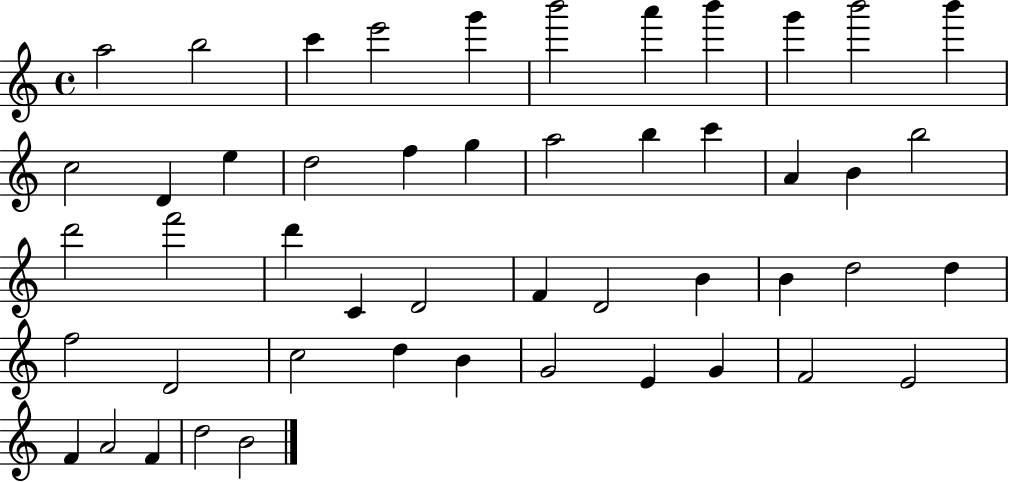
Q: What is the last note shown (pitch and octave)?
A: B4